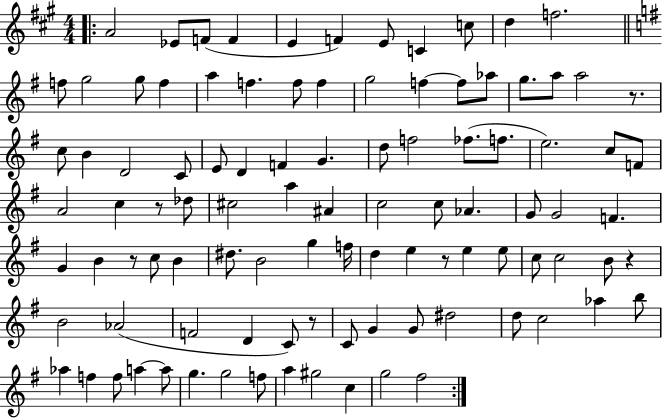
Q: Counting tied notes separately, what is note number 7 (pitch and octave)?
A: E4